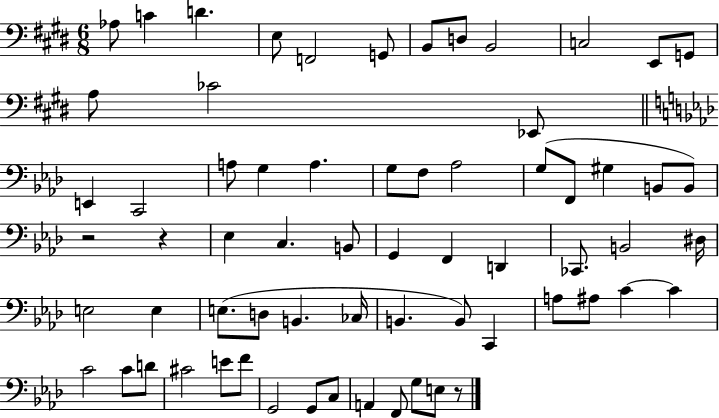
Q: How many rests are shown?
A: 3